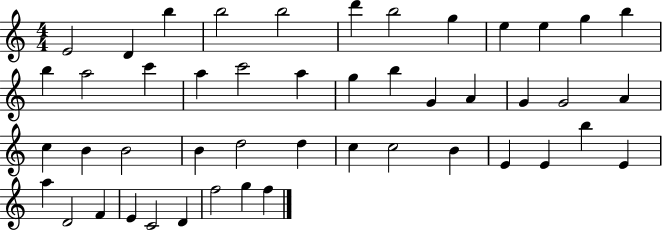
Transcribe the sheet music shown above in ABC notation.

X:1
T:
M:4/4
L:1/8
K:C
E4 D2 b2 | b4 b4 | d'2 b4 g2 | e2 e2 g2 b2 |
b2 a4 c'2 | a2 c'4 a2 | g2 b2 G2 A2 | G2 G4 A2 |
c2 B2 B4 | B2 d4 d2 | c2 c4 B2 | E2 E2 b2 E2 |
a2 D4 F2 | E2 C4 D2 | f4 g2 f2 |]